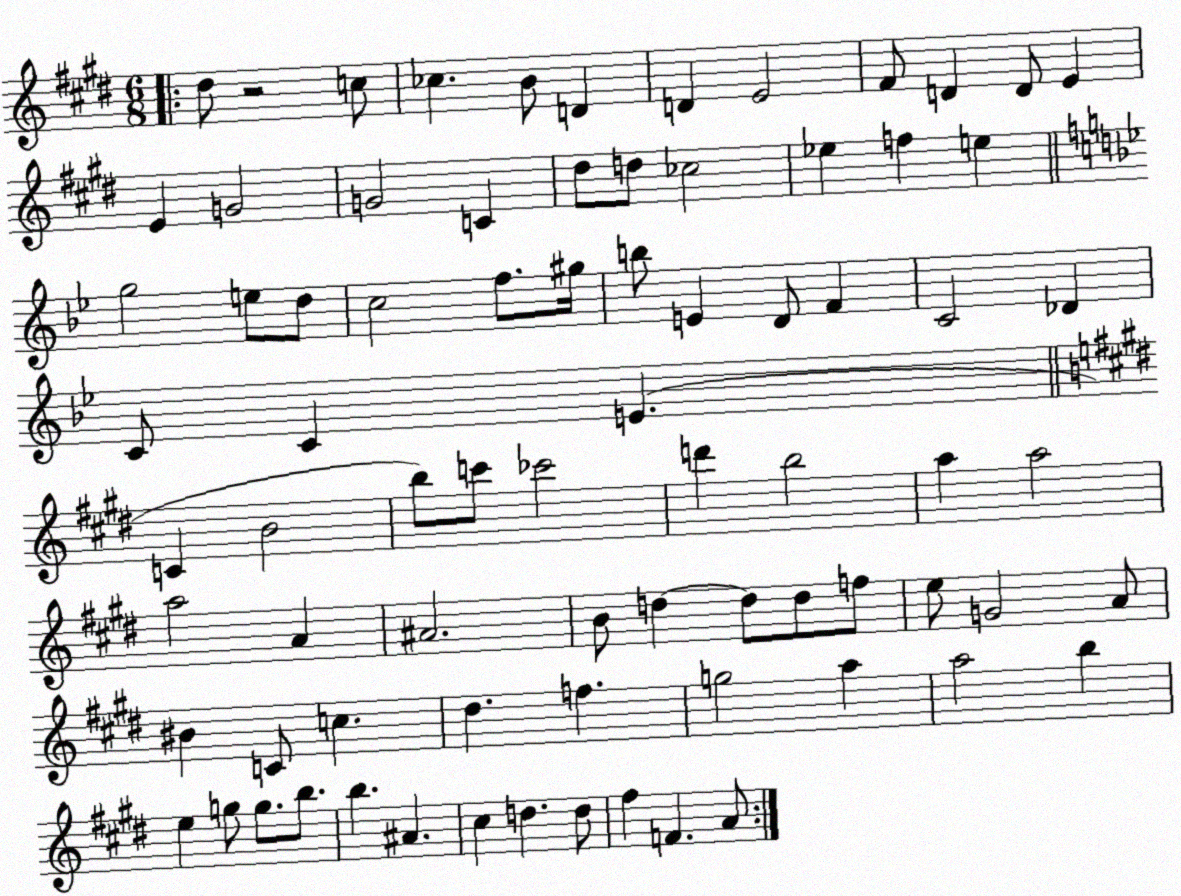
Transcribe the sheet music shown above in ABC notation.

X:1
T:
M:6/8
L:1/8
K:E
|: d z4 =c | _c3 B =D2 | =D2 E4 | F =D2 =D E2 |
E2 =G4 | =G4 =C2 | d =d _c4 | _e2 =f2 =e2 ||
K:Bb
g4 =e d | c4 f3/2 ^g/2 | =b =E2 D F2 | C4 _D2 |
C C2 (=E3 ||
K:E
=C2 B4 | b) =c' _c'4 | =d'2 b4 | a2 a4 |
a4 A2 | ^A6 | B =d2- =d =d =f | e =G4 A |
^B2 =C =c3 | d3 =f3 | =g4 a2 | a4 b2 |
e2 =g =g3/2 b3/2 | b3 ^A3 | c2 =d3 =d | f2 =F3 A :|